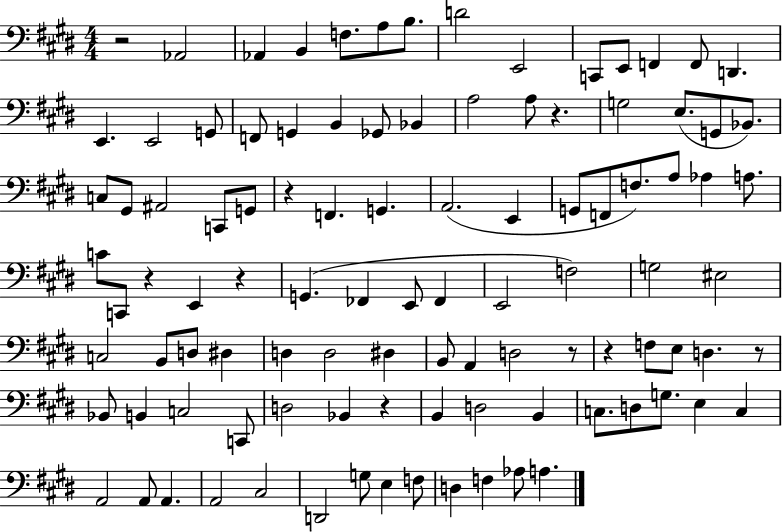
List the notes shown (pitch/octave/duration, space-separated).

R/h Ab2/h Ab2/q B2/q F3/e. A3/e B3/e. D4/h E2/h C2/e E2/e F2/q F2/e D2/q. E2/q. E2/h G2/e F2/e G2/q B2/q Gb2/e Bb2/q A3/h A3/e R/q. G3/h E3/e. G2/e Bb2/e. C3/e G#2/e A#2/h C2/e G2/e R/q F2/q. G2/q. A2/h. E2/q G2/e F2/e F3/e. A3/e Ab3/q A3/e. C4/e C2/e R/q E2/q R/q G2/q. Fb2/q E2/e Fb2/q E2/h F3/h G3/h E#3/h C3/h B2/e D3/e D#3/q D3/q D3/h D#3/q B2/e A2/q D3/h R/e R/q F3/e E3/e D3/q. R/e Bb2/e B2/q C3/h C2/e D3/h Bb2/q R/q B2/q D3/h B2/q C3/e. D3/e G3/e. E3/q C3/q A2/h A2/e A2/q. A2/h C#3/h D2/h G3/e E3/q F3/e D3/q F3/q Ab3/e A3/q.